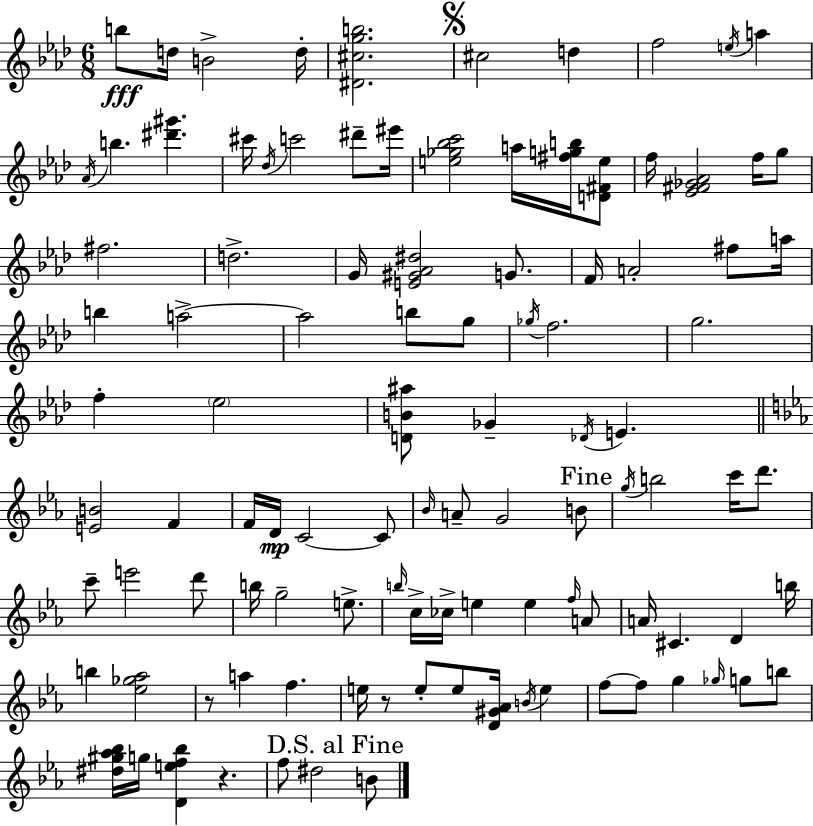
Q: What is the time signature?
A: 6/8